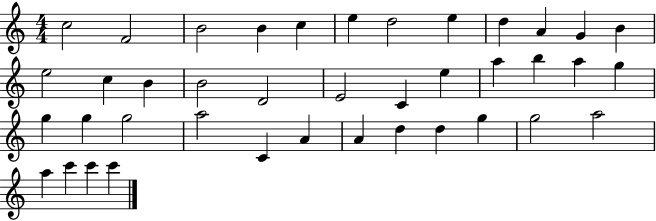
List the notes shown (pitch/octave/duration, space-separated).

C5/h F4/h B4/h B4/q C5/q E5/q D5/h E5/q D5/q A4/q G4/q B4/q E5/h C5/q B4/q B4/h D4/h E4/h C4/q E5/q A5/q B5/q A5/q G5/q G5/q G5/q G5/h A5/h C4/q A4/q A4/q D5/q D5/q G5/q G5/h A5/h A5/q C6/q C6/q C6/q